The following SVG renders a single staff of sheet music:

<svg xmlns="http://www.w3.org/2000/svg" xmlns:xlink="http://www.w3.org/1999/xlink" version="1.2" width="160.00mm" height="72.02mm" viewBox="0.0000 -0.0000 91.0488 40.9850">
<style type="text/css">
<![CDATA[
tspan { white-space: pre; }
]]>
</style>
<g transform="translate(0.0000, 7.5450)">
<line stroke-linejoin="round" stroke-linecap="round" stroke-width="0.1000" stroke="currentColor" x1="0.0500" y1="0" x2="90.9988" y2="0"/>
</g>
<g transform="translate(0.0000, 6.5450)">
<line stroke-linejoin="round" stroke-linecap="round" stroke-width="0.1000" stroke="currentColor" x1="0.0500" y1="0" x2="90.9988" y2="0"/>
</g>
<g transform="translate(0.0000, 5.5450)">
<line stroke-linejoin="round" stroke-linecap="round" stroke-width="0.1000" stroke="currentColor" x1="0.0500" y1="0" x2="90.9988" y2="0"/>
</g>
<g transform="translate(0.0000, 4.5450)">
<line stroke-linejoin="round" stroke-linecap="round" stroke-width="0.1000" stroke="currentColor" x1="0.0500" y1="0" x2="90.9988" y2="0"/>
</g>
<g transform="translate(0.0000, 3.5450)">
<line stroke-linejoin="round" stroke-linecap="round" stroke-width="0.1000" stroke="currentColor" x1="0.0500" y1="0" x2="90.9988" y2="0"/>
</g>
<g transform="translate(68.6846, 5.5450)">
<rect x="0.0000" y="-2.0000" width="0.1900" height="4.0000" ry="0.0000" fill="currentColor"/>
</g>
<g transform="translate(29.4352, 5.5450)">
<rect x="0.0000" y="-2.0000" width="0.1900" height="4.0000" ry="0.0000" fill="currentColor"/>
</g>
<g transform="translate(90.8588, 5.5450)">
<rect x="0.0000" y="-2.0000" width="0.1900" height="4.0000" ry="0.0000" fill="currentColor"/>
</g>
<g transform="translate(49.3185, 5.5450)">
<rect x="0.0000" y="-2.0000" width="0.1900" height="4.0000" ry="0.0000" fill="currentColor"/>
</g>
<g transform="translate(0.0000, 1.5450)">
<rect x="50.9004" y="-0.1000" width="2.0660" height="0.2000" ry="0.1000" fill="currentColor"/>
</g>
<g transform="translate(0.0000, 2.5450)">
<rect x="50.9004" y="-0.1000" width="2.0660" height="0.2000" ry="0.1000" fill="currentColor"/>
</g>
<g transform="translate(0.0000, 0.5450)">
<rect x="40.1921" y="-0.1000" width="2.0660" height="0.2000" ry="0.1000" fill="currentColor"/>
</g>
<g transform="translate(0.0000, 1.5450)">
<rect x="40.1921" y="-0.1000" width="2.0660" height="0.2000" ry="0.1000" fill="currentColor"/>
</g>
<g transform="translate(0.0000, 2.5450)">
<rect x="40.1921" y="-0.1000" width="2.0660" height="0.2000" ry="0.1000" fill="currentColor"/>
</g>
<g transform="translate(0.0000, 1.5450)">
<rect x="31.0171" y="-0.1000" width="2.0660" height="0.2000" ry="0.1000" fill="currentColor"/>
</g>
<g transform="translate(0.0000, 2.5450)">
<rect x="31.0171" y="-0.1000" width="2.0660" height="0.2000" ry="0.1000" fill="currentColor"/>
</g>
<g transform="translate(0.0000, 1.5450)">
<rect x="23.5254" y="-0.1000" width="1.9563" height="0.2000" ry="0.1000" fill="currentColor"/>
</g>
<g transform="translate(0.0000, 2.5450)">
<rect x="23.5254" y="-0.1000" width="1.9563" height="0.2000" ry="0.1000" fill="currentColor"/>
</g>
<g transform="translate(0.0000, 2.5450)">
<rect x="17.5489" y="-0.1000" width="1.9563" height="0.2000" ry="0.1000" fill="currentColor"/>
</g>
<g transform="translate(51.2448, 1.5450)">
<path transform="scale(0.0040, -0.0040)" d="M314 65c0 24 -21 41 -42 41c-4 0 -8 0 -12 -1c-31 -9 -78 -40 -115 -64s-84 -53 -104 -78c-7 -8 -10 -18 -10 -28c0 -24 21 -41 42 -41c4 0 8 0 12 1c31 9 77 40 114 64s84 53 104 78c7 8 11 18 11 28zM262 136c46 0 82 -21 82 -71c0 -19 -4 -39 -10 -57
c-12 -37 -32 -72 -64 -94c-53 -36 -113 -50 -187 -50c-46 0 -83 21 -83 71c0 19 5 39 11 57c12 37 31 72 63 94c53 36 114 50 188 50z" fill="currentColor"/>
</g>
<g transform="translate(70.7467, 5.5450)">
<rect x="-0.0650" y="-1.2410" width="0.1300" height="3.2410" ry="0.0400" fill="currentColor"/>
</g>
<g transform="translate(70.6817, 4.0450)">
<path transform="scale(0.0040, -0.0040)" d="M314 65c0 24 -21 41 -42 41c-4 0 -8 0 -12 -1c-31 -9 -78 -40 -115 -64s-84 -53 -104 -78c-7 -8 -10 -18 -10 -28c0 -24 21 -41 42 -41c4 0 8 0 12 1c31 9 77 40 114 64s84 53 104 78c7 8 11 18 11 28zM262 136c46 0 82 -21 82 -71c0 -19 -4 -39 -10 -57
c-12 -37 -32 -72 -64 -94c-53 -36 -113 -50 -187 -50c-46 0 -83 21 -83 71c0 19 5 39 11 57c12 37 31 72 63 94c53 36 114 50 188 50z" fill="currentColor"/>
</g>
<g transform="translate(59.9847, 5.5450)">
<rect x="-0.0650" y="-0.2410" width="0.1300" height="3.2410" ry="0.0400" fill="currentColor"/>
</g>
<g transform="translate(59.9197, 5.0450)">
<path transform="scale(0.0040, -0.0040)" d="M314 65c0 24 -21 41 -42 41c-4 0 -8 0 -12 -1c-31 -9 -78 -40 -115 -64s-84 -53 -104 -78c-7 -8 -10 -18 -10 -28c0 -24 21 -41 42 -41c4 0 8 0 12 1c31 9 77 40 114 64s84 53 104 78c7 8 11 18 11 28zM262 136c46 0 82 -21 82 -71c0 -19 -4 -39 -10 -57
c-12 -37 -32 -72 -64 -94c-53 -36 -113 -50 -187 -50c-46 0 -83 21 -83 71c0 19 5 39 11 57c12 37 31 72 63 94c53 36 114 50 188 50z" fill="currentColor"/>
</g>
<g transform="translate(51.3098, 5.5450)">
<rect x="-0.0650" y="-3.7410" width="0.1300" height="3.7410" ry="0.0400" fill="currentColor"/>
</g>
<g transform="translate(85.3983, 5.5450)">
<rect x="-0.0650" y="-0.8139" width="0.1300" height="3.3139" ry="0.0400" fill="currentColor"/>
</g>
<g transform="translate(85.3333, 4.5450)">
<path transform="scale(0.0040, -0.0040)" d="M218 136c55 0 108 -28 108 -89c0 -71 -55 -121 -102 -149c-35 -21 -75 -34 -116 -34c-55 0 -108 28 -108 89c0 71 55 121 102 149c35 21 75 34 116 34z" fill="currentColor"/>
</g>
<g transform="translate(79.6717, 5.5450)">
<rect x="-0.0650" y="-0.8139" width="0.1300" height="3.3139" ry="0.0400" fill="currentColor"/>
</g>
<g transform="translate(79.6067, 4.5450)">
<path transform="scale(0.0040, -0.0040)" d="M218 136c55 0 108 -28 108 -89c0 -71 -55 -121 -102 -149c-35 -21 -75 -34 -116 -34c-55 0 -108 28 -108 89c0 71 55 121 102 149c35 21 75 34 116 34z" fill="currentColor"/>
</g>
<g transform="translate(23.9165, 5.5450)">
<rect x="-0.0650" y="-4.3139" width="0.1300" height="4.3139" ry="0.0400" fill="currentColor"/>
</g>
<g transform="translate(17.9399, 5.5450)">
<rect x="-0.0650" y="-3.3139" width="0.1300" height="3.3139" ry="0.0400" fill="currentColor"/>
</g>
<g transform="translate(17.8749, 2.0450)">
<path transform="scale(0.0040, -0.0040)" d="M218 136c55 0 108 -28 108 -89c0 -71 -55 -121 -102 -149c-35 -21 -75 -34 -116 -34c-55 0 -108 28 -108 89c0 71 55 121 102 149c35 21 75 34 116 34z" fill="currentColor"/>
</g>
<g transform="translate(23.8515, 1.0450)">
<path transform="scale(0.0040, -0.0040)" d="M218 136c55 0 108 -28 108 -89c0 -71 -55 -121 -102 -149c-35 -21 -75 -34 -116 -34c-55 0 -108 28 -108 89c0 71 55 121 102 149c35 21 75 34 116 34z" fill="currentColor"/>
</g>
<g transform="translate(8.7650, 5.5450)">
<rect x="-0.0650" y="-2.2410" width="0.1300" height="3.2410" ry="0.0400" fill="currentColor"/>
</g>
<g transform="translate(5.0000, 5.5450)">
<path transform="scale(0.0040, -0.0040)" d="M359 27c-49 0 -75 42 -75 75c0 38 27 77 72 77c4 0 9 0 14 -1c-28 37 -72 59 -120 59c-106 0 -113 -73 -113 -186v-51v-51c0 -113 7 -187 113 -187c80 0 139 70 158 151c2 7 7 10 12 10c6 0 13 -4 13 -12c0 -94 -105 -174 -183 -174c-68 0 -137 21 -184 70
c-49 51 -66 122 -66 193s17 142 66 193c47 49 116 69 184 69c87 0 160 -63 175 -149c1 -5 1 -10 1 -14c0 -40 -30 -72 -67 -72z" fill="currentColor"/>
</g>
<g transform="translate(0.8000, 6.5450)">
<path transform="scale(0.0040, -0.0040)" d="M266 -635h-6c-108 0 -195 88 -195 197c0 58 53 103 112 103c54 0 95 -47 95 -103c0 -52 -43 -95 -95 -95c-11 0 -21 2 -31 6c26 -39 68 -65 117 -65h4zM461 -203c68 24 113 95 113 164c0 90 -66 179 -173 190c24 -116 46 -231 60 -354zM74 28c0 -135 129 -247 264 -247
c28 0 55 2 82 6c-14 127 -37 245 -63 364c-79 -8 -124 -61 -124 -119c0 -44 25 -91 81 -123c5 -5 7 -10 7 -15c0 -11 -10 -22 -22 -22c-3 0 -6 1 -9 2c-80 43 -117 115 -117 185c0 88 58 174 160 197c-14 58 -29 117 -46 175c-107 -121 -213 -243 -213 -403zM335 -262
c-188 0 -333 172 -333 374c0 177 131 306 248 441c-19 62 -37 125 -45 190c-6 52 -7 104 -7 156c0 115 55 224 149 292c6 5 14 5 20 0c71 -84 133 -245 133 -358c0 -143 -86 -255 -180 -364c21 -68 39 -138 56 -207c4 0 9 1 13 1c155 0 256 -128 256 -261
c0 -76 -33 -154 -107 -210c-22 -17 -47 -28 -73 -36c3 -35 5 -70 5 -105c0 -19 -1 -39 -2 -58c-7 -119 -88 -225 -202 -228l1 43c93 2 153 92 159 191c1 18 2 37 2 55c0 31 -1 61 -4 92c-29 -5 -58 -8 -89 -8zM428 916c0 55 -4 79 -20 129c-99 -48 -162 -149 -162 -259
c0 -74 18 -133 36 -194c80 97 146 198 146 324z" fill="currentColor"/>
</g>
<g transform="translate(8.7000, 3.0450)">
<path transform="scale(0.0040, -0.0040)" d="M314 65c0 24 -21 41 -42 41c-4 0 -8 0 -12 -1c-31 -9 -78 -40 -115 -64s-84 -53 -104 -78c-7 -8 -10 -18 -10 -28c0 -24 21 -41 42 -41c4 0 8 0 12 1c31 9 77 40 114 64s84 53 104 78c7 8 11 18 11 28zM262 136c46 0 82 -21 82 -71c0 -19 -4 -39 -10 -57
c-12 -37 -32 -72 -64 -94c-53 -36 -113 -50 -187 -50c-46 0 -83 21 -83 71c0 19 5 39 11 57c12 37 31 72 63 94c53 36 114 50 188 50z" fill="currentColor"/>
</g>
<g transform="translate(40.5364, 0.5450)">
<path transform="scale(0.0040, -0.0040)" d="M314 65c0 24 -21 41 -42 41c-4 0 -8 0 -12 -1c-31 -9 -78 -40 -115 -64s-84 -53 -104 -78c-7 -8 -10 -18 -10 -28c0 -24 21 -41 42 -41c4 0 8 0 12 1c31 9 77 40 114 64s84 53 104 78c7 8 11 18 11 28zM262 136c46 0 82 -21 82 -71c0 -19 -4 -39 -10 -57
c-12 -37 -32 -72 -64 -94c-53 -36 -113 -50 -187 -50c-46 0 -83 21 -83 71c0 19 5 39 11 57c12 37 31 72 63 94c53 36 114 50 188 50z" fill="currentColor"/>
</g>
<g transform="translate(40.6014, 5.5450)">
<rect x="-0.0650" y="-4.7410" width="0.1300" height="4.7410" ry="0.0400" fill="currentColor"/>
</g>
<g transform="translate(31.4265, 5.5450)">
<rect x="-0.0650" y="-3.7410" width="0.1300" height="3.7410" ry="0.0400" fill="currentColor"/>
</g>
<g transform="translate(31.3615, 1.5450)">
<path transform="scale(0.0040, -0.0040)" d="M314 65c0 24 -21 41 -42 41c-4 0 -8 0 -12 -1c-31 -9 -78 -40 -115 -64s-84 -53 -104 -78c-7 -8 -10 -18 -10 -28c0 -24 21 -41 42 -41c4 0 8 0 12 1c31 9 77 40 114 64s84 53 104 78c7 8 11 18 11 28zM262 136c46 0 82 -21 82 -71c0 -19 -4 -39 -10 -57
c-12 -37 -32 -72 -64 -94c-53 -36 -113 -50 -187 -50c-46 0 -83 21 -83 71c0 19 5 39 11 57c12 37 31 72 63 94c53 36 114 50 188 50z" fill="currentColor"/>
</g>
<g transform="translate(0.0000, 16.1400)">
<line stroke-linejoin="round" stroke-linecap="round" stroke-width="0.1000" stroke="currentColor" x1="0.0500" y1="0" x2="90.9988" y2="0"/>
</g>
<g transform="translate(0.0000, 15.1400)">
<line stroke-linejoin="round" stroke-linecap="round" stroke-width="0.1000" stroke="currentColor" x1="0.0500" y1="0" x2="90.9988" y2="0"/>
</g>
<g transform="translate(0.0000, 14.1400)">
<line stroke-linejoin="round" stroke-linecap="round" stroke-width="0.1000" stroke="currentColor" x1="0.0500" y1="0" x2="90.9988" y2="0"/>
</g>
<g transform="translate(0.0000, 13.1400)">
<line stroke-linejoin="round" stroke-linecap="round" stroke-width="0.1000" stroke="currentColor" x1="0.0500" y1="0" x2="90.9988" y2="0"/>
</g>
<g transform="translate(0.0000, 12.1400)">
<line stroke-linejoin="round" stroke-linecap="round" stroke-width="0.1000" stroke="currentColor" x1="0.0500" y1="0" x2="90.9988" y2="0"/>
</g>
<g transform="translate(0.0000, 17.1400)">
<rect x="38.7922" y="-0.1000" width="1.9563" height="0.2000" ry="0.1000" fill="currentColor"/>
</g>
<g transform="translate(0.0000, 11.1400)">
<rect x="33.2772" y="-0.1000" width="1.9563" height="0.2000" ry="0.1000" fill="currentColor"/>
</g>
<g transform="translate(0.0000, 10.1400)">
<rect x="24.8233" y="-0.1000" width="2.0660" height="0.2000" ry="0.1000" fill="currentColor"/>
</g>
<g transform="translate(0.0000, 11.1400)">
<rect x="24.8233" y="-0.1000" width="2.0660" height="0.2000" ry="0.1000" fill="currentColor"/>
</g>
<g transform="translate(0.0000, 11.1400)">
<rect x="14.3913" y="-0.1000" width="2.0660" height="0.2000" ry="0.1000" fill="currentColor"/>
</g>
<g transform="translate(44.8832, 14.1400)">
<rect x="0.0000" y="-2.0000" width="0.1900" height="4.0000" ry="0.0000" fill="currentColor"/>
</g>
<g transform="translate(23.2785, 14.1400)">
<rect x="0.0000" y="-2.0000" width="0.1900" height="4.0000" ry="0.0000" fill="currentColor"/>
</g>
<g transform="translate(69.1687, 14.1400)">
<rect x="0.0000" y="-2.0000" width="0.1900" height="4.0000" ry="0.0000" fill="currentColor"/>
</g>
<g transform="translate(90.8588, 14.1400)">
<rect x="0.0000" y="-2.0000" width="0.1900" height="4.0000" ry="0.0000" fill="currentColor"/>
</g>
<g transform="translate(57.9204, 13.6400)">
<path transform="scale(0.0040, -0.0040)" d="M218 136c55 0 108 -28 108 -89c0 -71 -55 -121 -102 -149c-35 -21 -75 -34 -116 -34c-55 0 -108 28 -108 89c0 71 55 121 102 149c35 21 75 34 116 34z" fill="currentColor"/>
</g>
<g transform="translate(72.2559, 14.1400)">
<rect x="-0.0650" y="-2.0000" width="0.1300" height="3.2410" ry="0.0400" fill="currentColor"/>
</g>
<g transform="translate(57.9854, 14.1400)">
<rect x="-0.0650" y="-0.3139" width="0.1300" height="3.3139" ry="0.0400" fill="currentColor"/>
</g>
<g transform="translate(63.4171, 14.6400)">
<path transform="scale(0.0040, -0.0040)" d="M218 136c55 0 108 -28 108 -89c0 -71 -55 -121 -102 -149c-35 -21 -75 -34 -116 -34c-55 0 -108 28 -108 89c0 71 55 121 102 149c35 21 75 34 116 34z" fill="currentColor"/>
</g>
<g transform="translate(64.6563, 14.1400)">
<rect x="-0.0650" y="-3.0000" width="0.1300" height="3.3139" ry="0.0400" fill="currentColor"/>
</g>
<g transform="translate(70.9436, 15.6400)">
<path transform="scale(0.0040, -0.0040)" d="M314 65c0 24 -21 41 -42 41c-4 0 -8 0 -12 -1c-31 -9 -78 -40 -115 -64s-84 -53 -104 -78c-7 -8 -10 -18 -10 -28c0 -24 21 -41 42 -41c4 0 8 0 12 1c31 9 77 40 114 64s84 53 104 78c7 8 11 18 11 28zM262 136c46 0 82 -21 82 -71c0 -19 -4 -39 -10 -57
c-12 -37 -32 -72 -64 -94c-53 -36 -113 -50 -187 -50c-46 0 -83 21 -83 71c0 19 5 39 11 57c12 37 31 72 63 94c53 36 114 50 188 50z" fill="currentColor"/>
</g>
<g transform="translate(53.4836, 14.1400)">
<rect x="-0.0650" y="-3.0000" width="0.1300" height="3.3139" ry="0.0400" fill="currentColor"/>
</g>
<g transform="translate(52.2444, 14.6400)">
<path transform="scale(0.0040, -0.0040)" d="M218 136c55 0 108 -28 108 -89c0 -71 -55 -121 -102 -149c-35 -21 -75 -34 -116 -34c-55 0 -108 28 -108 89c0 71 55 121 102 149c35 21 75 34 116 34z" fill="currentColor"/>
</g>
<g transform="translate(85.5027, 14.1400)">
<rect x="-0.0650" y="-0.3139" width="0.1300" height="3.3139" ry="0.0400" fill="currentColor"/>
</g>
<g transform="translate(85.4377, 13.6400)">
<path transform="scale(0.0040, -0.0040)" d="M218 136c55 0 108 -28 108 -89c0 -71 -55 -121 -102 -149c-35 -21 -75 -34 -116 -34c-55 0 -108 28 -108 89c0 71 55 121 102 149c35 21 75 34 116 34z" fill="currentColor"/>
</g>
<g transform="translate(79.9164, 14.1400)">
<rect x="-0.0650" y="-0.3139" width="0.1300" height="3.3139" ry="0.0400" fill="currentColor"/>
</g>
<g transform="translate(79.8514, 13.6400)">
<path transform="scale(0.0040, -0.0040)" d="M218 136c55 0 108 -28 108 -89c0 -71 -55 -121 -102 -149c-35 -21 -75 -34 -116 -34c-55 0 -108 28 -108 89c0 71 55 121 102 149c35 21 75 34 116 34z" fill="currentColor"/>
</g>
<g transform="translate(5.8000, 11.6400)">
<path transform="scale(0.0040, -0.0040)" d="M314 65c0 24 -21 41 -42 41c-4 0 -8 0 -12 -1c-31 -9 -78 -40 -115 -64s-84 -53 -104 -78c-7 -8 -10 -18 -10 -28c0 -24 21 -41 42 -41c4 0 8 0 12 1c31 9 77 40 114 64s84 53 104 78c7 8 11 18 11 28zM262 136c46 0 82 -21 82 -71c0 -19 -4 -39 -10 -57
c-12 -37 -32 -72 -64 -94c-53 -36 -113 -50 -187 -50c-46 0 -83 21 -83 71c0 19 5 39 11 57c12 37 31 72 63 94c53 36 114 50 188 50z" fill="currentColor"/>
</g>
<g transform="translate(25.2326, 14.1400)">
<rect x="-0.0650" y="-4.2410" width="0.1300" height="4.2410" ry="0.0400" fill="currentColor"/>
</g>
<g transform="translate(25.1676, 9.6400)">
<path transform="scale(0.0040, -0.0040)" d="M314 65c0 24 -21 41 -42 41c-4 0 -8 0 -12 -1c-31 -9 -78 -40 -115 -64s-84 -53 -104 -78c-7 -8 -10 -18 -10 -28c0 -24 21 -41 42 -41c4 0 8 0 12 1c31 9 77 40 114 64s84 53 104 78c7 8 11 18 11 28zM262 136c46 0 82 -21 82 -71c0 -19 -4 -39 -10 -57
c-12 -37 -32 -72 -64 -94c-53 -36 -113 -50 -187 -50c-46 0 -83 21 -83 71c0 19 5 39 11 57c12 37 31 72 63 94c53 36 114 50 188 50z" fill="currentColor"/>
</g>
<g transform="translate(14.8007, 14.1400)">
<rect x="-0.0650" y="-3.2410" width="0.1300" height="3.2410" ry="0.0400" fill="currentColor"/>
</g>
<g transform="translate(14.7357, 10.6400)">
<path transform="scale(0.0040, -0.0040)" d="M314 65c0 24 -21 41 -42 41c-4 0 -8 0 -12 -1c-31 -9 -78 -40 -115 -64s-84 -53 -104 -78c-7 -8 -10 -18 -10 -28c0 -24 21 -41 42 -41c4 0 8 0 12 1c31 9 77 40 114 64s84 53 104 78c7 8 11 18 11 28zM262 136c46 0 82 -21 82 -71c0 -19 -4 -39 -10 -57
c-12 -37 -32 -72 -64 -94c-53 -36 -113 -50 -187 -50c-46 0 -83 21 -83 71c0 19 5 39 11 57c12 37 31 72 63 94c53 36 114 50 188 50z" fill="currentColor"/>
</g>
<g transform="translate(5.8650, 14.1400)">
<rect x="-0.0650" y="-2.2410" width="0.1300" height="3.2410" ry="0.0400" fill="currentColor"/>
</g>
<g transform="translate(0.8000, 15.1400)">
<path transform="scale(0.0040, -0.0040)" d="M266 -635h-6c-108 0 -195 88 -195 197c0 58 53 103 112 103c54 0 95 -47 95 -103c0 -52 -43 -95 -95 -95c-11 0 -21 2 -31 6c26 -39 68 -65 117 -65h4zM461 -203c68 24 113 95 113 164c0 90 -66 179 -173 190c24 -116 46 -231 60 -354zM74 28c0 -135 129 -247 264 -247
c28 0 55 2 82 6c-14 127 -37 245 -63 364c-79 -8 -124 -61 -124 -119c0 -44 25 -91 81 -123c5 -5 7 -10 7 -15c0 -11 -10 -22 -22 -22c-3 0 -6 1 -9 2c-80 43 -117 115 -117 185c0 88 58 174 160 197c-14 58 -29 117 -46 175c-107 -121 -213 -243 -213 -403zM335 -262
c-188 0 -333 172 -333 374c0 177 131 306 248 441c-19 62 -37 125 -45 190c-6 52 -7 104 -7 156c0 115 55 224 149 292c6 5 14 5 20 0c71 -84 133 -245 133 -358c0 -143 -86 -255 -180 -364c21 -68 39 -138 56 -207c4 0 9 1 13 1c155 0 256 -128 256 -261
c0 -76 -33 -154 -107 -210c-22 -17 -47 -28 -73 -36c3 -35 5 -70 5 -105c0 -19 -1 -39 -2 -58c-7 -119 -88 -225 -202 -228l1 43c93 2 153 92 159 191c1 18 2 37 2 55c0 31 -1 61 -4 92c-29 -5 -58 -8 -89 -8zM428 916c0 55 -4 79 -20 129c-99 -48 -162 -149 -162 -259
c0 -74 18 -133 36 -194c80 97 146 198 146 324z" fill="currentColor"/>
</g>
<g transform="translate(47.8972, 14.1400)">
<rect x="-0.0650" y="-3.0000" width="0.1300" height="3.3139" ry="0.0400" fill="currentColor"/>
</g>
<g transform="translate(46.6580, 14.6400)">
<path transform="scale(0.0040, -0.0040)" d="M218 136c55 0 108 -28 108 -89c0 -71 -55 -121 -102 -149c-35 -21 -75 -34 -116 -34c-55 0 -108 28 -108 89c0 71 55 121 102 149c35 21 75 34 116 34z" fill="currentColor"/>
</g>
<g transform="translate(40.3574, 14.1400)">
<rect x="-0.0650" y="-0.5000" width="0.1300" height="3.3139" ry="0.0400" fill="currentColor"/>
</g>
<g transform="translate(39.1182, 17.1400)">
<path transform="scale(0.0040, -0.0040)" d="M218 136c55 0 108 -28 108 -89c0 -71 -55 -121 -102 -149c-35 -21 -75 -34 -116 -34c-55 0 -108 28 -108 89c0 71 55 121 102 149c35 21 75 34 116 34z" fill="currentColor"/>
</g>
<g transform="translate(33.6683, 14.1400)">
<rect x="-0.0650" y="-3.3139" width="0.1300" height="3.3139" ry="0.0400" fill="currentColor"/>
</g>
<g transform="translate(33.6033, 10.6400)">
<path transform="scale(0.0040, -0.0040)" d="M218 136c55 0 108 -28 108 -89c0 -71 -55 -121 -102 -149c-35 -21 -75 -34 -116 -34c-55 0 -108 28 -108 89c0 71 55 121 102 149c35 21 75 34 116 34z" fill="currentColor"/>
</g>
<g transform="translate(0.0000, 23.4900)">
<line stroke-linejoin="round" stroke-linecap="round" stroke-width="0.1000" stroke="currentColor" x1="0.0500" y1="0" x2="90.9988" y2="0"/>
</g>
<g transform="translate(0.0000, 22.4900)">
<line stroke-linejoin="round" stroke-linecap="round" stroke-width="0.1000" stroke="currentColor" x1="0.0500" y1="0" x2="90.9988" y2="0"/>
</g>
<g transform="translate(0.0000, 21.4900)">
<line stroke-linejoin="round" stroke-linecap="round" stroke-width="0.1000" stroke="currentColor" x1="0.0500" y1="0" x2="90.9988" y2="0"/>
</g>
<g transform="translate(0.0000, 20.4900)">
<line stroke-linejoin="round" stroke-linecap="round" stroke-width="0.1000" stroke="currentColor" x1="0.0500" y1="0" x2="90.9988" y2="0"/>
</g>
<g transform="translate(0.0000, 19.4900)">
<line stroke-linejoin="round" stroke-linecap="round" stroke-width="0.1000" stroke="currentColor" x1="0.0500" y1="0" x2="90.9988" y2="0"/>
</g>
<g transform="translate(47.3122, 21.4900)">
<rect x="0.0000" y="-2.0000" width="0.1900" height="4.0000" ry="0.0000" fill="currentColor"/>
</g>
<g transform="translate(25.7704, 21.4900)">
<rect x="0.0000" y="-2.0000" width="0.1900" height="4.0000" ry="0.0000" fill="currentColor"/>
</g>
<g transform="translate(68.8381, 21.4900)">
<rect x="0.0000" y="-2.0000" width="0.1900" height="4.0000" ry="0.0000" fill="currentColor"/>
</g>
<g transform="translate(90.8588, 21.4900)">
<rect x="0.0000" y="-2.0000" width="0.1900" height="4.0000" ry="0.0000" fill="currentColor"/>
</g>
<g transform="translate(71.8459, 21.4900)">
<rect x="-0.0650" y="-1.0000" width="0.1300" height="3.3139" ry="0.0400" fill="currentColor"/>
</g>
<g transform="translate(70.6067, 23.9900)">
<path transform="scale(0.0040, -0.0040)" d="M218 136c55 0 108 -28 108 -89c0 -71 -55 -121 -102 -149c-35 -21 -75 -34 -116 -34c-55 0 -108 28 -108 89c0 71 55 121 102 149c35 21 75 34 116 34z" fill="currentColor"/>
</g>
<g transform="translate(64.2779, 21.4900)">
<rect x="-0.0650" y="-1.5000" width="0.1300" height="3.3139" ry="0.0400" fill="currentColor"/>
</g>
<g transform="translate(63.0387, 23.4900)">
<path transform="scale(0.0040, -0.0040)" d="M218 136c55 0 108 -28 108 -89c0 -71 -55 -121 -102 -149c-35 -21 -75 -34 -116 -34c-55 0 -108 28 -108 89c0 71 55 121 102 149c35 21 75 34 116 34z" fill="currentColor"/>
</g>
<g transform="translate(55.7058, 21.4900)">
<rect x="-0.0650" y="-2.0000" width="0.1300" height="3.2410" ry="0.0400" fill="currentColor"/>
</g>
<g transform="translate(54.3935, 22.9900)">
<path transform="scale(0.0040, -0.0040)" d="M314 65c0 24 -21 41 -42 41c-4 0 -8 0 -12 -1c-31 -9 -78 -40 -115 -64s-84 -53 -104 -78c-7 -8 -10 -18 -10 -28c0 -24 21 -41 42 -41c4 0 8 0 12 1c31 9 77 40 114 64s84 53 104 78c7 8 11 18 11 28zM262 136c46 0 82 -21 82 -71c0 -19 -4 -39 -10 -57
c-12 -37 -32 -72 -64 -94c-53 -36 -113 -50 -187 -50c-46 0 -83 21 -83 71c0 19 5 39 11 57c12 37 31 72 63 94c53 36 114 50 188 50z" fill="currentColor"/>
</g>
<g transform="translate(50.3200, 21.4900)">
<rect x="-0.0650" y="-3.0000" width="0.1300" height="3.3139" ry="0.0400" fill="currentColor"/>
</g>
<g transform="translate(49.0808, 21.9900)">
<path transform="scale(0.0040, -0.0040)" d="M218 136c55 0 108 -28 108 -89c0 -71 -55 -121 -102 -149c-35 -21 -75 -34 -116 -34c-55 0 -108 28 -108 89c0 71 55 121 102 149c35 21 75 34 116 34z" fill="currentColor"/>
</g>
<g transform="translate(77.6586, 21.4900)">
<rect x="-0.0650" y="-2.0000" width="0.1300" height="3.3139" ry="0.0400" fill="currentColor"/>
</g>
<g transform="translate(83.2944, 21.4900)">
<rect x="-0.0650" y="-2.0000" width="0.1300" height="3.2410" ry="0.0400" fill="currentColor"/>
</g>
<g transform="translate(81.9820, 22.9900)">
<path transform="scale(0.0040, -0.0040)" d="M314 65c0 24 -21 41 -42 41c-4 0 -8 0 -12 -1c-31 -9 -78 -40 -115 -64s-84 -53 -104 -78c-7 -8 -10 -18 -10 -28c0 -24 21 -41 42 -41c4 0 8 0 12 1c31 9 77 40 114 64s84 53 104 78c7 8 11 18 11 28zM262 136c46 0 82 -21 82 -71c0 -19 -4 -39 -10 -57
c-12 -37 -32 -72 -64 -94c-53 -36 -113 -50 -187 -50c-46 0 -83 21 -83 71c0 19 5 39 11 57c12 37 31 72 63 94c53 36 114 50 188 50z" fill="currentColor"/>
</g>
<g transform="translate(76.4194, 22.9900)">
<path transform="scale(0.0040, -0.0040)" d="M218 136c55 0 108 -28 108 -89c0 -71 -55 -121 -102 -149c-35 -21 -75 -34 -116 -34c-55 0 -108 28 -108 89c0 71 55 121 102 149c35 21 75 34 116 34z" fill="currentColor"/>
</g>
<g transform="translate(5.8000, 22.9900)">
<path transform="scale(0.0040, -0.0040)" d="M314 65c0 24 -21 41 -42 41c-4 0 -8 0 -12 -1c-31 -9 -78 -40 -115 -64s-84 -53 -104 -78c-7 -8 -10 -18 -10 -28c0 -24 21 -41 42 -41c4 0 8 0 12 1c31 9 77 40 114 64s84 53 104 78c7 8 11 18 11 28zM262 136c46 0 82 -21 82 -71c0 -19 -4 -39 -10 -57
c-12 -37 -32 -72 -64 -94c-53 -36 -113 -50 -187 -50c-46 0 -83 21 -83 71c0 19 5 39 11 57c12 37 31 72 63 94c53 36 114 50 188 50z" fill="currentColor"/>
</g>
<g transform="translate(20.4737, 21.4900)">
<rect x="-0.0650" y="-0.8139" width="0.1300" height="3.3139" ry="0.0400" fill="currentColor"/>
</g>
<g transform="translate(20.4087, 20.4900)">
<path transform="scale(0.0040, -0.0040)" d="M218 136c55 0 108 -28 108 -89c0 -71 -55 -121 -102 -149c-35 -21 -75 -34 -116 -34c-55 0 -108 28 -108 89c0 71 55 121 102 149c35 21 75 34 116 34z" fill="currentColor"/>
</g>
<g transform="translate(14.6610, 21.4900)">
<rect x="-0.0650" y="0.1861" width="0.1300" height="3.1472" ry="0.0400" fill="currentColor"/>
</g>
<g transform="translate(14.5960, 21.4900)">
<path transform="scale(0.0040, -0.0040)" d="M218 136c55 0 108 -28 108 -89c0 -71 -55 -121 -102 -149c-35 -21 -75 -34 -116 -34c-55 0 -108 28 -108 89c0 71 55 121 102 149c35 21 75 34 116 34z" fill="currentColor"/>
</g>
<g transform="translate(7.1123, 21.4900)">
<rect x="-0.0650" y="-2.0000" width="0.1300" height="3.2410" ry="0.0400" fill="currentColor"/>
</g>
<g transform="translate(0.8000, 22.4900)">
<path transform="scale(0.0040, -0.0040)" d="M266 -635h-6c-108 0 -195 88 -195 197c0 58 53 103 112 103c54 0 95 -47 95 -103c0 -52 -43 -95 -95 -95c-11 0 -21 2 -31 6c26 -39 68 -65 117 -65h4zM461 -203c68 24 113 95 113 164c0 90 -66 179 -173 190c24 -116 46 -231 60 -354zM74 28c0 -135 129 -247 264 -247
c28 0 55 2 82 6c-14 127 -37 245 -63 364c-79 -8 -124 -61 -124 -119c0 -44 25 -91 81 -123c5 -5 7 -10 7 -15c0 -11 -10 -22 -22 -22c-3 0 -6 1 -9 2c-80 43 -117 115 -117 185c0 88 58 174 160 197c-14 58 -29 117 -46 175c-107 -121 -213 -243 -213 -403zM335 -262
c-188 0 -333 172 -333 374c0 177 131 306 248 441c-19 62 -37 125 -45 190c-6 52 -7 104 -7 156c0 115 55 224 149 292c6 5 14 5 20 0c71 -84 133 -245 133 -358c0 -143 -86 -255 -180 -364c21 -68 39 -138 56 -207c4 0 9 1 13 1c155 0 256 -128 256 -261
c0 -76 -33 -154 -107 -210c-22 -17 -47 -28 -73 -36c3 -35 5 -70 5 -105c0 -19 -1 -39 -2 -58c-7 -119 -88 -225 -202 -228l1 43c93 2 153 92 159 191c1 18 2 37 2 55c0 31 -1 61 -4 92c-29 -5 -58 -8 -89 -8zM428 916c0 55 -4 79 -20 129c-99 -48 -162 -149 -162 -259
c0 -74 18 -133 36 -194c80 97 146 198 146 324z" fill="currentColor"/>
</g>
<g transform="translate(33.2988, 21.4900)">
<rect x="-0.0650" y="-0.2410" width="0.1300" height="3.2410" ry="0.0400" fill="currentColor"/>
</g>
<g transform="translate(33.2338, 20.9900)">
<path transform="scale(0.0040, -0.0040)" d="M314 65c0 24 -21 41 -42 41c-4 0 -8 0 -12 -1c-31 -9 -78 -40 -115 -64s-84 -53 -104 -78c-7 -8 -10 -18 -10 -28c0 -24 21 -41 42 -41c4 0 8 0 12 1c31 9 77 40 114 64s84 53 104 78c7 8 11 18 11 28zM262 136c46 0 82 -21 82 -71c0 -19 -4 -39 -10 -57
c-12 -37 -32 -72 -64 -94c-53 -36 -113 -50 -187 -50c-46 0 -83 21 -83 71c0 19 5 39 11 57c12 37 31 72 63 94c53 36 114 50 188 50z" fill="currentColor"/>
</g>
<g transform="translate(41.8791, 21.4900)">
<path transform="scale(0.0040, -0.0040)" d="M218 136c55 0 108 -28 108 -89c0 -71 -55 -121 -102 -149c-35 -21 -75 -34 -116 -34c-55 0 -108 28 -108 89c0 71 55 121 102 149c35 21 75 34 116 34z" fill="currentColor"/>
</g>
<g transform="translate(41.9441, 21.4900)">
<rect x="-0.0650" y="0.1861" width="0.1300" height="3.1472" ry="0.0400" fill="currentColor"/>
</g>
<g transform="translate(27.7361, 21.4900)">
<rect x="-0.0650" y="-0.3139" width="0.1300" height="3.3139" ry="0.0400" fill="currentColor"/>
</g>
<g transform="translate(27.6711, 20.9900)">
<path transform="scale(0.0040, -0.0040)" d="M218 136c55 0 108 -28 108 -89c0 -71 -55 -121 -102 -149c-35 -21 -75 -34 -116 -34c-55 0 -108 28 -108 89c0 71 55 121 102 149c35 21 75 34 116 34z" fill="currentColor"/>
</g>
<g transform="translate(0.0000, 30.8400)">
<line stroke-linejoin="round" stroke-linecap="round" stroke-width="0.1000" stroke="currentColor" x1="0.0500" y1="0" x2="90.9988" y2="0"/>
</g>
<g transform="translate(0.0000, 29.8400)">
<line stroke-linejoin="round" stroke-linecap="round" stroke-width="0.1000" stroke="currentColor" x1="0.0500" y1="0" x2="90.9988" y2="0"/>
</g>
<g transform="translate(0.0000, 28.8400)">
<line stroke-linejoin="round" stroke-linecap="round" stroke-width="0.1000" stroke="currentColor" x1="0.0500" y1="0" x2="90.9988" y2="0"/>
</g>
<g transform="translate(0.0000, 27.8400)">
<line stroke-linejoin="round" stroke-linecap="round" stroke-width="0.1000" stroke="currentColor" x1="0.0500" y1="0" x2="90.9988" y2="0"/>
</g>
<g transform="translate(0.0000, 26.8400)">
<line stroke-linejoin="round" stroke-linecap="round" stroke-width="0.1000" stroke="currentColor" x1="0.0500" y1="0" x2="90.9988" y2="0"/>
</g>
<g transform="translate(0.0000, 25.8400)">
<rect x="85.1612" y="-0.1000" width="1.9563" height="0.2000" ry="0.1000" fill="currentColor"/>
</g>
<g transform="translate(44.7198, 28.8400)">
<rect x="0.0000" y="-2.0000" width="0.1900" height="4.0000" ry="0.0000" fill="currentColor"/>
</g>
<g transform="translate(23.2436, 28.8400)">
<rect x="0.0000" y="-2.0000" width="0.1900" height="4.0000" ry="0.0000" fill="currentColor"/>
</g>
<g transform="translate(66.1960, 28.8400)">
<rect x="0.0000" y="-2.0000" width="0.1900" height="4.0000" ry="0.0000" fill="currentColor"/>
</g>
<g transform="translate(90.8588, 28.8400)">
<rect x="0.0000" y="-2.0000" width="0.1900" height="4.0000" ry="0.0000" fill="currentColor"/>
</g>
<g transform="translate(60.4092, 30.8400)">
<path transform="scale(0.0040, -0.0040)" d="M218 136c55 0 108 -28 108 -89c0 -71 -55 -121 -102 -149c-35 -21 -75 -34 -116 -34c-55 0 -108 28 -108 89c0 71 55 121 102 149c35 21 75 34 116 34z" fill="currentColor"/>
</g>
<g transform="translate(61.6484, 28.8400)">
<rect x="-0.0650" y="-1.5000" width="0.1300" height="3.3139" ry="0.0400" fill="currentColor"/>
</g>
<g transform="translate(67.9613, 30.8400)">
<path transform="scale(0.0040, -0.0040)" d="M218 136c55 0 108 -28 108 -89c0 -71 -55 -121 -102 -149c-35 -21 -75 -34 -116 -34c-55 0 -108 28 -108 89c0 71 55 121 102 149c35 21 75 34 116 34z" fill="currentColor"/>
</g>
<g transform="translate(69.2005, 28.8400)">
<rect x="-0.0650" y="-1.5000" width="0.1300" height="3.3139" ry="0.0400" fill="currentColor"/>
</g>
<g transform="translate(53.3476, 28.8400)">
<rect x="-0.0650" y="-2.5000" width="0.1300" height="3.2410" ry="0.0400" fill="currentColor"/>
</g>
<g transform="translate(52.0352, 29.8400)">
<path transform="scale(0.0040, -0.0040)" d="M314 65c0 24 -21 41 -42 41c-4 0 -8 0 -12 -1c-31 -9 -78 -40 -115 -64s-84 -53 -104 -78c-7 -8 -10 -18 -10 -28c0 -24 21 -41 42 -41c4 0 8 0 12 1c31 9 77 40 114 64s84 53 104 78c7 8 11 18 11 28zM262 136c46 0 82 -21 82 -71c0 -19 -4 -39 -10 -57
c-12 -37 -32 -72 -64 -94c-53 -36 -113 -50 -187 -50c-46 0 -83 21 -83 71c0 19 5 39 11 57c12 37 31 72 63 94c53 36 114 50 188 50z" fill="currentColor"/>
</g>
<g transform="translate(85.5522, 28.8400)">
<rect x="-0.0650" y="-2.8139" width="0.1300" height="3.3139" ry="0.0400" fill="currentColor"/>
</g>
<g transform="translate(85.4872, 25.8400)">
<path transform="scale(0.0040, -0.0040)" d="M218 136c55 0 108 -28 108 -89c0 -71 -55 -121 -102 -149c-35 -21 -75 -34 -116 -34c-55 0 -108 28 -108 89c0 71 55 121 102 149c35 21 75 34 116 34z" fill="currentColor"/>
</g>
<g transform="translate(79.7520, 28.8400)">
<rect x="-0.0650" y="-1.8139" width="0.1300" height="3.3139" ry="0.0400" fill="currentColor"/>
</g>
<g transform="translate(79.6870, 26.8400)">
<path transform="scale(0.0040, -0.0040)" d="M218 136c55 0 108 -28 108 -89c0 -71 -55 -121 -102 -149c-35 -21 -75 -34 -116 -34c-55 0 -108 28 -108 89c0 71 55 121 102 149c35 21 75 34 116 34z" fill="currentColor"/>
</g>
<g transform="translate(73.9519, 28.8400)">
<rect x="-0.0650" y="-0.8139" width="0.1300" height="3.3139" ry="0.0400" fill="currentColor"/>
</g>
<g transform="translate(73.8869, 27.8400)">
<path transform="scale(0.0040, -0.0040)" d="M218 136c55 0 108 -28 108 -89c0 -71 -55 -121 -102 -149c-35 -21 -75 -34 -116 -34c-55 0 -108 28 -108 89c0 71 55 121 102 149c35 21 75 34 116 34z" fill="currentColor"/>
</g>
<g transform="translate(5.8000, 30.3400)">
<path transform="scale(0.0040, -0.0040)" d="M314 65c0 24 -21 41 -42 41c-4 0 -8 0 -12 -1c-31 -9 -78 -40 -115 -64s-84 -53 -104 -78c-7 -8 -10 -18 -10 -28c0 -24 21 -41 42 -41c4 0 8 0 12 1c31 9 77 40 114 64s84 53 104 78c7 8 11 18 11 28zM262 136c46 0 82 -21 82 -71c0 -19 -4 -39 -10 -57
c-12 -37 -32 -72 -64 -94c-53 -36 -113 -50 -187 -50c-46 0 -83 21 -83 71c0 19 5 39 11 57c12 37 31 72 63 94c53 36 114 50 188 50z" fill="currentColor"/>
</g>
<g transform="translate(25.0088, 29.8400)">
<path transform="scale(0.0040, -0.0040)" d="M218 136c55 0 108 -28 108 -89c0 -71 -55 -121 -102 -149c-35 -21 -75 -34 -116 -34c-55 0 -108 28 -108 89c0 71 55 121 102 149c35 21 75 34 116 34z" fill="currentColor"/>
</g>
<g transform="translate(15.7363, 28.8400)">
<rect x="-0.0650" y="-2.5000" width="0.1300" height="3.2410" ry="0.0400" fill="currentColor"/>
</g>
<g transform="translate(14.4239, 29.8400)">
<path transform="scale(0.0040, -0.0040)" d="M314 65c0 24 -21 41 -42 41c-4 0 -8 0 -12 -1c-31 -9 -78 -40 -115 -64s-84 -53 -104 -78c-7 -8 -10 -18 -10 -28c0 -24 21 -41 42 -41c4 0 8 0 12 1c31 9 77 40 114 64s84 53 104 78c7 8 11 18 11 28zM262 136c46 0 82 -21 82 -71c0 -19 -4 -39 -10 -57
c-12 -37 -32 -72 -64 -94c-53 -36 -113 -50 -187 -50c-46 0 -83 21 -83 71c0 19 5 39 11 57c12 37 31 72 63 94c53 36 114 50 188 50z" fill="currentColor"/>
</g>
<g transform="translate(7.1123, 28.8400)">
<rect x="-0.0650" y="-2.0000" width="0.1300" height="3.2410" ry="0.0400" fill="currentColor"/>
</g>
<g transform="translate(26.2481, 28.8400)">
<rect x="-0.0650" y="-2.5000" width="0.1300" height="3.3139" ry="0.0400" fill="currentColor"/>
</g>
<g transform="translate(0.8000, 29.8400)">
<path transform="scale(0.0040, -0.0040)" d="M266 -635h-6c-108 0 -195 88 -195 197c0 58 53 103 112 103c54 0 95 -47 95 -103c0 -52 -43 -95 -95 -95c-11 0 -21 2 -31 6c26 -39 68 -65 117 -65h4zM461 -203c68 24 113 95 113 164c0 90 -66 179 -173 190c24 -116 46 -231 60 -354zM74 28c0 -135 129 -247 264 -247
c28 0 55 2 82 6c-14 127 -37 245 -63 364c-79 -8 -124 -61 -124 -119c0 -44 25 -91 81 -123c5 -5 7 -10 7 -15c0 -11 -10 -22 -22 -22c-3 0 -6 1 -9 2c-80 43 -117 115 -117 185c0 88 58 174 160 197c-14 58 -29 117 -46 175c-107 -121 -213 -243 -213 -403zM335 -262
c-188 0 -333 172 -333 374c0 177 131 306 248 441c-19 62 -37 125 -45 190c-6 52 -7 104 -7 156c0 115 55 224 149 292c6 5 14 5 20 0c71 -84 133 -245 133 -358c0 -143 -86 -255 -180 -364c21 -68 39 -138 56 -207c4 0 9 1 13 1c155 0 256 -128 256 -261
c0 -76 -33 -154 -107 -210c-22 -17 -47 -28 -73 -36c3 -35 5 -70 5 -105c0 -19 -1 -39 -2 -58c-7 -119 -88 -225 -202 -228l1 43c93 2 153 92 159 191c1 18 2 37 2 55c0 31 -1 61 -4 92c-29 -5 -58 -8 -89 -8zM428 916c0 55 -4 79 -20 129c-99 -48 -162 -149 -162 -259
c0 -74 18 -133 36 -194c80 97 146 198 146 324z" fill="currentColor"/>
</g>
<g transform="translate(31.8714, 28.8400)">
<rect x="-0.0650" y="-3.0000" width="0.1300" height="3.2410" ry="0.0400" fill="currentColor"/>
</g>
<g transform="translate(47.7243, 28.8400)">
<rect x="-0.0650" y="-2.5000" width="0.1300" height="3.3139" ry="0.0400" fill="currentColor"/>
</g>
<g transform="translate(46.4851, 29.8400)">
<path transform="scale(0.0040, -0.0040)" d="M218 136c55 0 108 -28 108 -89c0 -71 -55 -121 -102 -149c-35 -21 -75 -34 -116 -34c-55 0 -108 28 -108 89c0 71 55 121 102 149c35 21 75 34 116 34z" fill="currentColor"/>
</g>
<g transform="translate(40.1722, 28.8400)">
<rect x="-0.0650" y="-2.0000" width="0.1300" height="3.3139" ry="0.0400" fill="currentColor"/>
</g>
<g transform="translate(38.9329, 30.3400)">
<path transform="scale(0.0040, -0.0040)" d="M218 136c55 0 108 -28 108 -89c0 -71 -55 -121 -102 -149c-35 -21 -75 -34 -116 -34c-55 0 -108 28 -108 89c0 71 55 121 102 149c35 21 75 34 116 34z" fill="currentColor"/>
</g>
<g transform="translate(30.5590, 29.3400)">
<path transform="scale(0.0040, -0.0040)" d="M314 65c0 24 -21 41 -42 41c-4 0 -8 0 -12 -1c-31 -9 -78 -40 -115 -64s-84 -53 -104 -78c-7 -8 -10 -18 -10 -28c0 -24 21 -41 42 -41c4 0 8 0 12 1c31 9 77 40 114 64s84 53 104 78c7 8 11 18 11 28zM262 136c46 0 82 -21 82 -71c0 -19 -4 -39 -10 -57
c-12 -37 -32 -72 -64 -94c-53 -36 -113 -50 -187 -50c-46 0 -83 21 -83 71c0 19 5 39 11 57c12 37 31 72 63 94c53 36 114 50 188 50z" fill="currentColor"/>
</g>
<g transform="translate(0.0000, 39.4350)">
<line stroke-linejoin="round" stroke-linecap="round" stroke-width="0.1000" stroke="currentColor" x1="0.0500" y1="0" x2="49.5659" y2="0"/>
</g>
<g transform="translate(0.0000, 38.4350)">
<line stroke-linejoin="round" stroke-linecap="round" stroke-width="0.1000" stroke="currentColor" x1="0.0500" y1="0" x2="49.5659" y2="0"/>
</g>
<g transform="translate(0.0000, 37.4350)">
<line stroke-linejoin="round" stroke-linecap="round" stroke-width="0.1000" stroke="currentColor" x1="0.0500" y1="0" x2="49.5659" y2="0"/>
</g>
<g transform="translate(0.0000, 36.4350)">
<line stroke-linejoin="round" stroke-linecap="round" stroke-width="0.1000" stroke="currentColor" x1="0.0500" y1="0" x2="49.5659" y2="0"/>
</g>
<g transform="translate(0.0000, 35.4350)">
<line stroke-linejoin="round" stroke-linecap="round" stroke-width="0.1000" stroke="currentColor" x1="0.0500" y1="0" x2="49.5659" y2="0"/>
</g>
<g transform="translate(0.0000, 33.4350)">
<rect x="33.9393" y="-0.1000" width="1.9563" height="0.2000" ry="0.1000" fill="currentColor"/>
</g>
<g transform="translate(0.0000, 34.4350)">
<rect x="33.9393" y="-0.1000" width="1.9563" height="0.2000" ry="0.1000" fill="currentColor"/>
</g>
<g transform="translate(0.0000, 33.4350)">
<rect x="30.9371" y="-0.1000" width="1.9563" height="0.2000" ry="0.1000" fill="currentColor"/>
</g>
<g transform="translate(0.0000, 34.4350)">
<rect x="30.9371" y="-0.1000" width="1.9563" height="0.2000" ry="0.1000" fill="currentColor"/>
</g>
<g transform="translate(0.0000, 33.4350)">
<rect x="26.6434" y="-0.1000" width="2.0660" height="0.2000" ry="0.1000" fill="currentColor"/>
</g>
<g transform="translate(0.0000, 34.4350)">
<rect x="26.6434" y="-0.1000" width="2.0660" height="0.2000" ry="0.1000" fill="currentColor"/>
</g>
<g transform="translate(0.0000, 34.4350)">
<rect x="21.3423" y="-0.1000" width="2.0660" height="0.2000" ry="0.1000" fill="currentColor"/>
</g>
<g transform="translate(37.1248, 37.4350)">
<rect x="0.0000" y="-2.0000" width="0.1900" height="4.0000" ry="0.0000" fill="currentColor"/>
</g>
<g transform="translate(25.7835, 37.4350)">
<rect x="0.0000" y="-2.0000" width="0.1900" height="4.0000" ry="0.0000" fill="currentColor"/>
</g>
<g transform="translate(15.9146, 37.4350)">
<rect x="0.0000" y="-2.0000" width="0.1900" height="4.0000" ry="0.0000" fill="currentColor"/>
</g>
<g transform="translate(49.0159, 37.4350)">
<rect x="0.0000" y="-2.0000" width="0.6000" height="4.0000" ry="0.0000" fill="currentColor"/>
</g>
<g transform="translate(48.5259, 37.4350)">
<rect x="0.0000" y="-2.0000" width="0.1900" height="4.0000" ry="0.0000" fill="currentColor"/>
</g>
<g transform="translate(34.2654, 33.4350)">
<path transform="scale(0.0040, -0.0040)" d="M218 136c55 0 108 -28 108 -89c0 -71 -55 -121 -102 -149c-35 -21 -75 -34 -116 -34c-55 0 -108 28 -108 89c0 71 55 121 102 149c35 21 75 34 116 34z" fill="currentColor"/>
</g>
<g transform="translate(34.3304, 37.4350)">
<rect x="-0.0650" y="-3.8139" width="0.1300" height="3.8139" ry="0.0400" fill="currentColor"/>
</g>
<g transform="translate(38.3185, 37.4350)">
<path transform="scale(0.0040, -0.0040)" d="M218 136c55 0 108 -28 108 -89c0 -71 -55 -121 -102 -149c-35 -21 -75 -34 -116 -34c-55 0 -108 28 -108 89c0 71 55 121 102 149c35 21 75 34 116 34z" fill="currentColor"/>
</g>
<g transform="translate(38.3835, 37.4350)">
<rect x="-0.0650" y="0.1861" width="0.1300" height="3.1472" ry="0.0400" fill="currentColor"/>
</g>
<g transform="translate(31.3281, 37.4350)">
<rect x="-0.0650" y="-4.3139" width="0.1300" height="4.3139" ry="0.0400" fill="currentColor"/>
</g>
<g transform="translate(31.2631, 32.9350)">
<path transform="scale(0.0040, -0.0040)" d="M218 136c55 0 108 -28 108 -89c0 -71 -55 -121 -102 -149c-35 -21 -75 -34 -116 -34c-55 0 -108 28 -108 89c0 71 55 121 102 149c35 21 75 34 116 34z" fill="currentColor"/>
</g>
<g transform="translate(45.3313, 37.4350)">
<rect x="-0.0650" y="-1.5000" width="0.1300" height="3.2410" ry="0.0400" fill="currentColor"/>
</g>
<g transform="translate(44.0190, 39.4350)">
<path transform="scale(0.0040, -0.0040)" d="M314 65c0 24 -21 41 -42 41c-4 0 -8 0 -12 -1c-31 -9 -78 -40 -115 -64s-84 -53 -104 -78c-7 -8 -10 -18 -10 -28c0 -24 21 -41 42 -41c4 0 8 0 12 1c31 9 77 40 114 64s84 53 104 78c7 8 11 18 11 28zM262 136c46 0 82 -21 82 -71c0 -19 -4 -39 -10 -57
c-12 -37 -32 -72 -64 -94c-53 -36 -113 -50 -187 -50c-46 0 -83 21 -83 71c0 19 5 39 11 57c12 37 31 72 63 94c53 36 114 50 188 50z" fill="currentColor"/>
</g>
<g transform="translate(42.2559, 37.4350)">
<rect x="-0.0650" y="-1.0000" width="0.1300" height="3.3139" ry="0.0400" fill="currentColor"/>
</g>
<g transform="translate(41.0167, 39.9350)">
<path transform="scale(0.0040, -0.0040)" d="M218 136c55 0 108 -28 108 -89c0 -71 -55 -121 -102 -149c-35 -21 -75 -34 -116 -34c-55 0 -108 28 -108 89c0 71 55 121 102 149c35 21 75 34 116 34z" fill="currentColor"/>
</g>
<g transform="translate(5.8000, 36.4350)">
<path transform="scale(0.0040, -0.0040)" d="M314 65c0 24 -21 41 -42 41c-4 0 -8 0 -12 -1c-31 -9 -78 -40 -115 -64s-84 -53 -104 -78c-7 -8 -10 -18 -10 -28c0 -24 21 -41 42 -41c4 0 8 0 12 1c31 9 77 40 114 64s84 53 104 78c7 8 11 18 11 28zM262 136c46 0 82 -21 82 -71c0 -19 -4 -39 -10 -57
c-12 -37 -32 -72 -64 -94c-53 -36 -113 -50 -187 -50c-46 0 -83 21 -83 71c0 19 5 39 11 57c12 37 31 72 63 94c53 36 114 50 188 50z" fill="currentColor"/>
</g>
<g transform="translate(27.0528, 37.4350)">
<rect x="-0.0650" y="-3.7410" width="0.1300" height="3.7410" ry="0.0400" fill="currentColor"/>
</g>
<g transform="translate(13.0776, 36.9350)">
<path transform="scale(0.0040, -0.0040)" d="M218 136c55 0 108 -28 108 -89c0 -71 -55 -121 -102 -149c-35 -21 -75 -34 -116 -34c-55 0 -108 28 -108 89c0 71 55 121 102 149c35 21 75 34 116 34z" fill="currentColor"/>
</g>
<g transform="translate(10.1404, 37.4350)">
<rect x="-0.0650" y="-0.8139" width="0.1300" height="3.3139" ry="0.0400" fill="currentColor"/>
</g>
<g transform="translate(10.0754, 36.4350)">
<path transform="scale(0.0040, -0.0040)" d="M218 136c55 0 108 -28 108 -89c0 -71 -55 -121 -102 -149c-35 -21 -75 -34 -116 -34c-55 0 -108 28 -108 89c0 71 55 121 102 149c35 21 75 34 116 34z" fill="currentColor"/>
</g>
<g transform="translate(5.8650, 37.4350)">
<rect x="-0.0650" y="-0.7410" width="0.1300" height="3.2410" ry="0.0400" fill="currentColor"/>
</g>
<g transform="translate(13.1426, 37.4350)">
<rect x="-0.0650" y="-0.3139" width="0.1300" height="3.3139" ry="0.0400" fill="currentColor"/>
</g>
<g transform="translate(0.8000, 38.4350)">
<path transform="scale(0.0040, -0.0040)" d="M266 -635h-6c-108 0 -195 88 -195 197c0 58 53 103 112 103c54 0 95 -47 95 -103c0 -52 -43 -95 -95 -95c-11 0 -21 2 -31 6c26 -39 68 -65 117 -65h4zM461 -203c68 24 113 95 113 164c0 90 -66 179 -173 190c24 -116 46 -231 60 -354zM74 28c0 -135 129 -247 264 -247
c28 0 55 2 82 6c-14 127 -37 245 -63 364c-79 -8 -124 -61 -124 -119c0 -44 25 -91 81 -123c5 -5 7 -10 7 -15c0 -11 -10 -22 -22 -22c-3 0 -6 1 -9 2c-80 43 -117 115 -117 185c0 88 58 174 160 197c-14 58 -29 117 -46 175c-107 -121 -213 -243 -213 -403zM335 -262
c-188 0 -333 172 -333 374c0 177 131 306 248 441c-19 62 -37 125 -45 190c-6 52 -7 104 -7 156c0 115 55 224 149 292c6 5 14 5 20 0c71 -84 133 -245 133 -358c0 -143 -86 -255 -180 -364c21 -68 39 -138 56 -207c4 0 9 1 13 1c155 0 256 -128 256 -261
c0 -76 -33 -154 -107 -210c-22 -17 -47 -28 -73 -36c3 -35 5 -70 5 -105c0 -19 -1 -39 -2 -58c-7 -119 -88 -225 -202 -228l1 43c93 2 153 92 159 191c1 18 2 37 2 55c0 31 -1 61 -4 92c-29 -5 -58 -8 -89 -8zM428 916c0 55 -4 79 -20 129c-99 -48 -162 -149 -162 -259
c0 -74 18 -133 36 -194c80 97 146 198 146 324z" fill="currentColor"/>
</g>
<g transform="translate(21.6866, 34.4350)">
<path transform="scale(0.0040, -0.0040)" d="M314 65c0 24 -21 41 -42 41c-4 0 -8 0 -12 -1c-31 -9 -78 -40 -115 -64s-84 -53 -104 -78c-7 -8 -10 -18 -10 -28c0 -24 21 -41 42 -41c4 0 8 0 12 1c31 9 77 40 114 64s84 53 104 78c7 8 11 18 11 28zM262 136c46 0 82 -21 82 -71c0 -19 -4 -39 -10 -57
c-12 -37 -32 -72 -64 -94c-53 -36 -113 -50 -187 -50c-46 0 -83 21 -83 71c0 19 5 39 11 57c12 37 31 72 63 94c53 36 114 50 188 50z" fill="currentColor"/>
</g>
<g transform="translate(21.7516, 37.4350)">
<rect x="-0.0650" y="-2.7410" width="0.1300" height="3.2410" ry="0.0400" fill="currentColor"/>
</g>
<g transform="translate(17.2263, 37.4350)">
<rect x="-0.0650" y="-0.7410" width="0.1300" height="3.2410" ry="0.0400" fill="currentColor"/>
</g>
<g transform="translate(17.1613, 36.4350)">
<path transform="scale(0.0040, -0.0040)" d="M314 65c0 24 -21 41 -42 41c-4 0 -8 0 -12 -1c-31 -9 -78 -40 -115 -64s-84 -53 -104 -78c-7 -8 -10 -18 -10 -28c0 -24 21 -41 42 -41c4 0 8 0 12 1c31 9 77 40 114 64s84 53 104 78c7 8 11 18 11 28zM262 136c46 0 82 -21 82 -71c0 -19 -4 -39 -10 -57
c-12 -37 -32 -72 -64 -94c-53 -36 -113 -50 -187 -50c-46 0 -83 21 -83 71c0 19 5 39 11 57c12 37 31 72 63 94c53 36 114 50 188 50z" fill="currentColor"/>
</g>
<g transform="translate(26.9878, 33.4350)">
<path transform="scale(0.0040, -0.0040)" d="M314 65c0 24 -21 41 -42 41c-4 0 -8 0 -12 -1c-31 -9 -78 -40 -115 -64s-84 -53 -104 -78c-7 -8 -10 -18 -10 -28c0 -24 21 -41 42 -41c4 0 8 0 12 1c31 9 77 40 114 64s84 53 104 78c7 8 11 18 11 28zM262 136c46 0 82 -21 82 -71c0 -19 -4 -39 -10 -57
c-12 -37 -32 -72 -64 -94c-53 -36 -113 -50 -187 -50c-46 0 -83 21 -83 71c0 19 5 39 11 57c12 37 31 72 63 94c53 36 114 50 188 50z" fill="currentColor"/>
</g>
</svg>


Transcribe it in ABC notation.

X:1
T:
M:C
L:1/8
K:C
g4 b2 d'2 | c'4 e'4 | c'4 c4 | e4 d2 d2 |
g4 b4 | d'4 b2 C2 | A2 A2 c2 A2 | F4 c2 c2 |
F4 B2 d2 | c2 c4 B2 | A2 F4 E2 | D2 F2 F4 |
F4 G4 | G2 A4 F2 | G2 G4 E2 | E2 d2 f2 a2 |
d4 d2 c2 | d4 a4 | c'4 d'2 c'2 | B2 D2 E4 |]